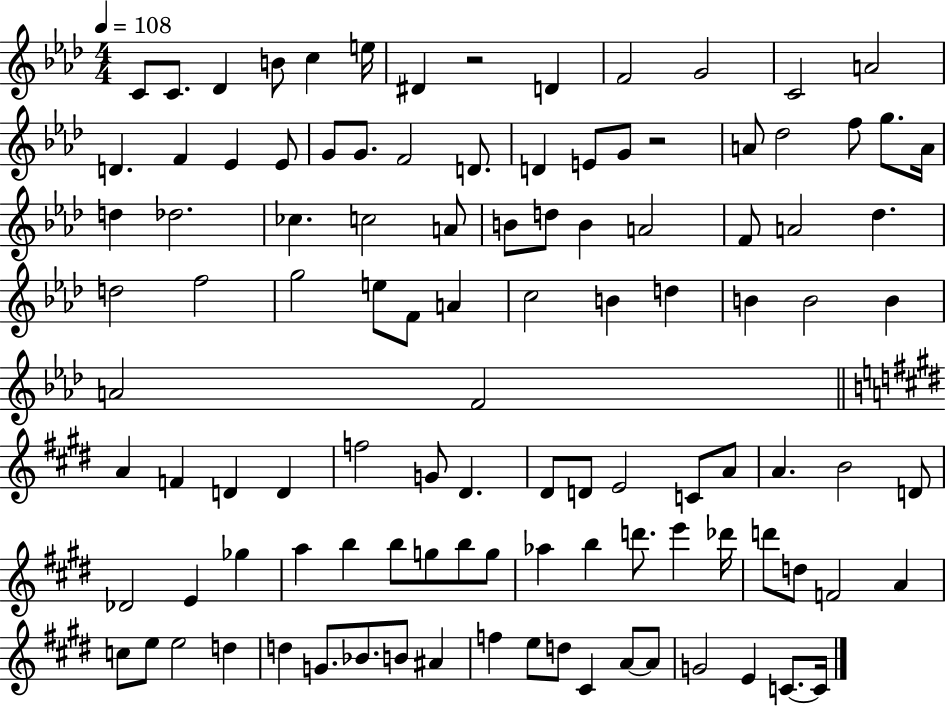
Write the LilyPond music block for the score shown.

{
  \clef treble
  \numericTimeSignature
  \time 4/4
  \key aes \major
  \tempo 4 = 108
  c'8 c'8. des'4 b'8 c''4 e''16 | dis'4 r2 d'4 | f'2 g'2 | c'2 a'2 | \break d'4. f'4 ees'4 ees'8 | g'8 g'8. f'2 d'8. | d'4 e'8 g'8 r2 | a'8 des''2 f''8 g''8. a'16 | \break d''4 des''2. | ces''4. c''2 a'8 | b'8 d''8 b'4 a'2 | f'8 a'2 des''4. | \break d''2 f''2 | g''2 e''8 f'8 a'4 | c''2 b'4 d''4 | b'4 b'2 b'4 | \break a'2 f'2 | \bar "||" \break \key e \major a'4 f'4 d'4 d'4 | f''2 g'8 dis'4. | dis'8 d'8 e'2 c'8 a'8 | a'4. b'2 d'8 | \break des'2 e'4 ges''4 | a''4 b''4 b''8 g''8 b''8 g''8 | aes''4 b''4 d'''8. e'''4 des'''16 | d'''8 d''8 f'2 a'4 | \break c''8 e''8 e''2 d''4 | d''4 g'8. bes'8. b'8 ais'4 | f''4 e''8 d''8 cis'4 a'8~ a'8 | g'2 e'4 c'8.~ c'16 | \break \bar "|."
}